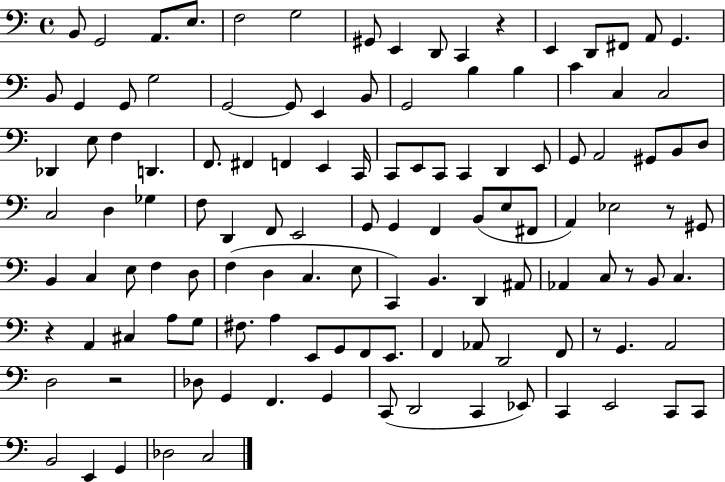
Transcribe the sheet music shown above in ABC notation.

X:1
T:
M:C
L:1/8
K:C clef=bass
B,, G,,4 A,,3/2 E,3/2 | F,4 G,4 | ^G,, E,,2 D,, C,,2 z2 | E,,2 D,, ^F,, A,, G,,3 |
B,, G,,2 G,, G,4 | G,,4- G,, E,,2 B,, | G,,4 B,2 B,2 | C2 C,2 C,4 |
_D,,2 E, F,2 =D,,3 | F,,3/2 ^F,,2 =F,,2 E,,2 C,,/2 | C,, E,, C,, C,,2 D,,2 E,, | G,, A,,4 ^G,, B,, D, |
C,4 D,2 _G,2 | F, D,,2 F,, E,,4 | G,, G,,2 F,,2 (B,, E, ^F,, | A,,2) _E,4 z ^G,, |
B,,2 C,2 E, F,2 D, | (F,2 D,2 C,3 E, | C,,2) B,,3 D,,2 ^A,, | _A,,2 C, z B,, C,3 |
z2 A,,2 ^C,2 A, G, | ^F,3/2 A,2 E,, G,, =F,, E,,3/2 | F,,2 _A,, D,,4 F,, | z G,,3 A,,4 |
D,4 z4 | _D, G,,2 F,,3 G,,2 | (C,, D,,4 C,,2 _E,,) | C,,2 E,,4 C,, C,, |
B,,4 E,,2 G,,2 | _D,4 C,4 |]